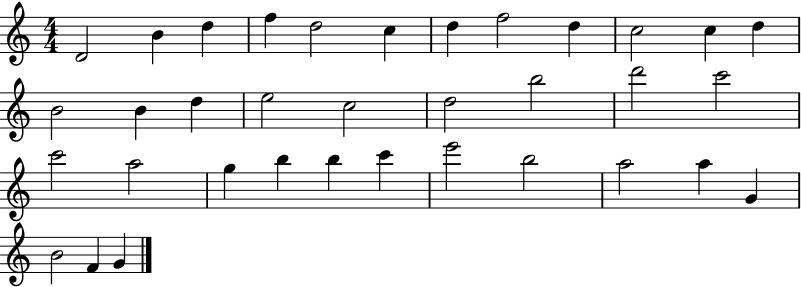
D4/h B4/q D5/q F5/q D5/h C5/q D5/q F5/h D5/q C5/h C5/q D5/q B4/h B4/q D5/q E5/h C5/h D5/h B5/h D6/h C6/h C6/h A5/h G5/q B5/q B5/q C6/q E6/h B5/h A5/h A5/q G4/q B4/h F4/q G4/q